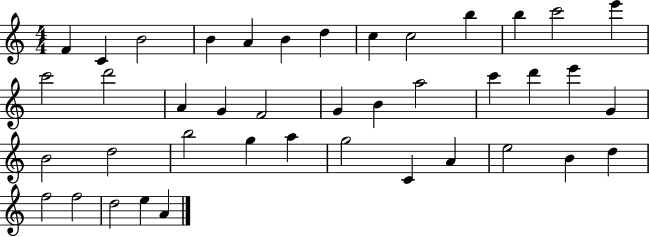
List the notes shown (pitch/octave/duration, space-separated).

F4/q C4/q B4/h B4/q A4/q B4/q D5/q C5/q C5/h B5/q B5/q C6/h E6/q C6/h D6/h A4/q G4/q F4/h G4/q B4/q A5/h C6/q D6/q E6/q G4/q B4/h D5/h B5/h G5/q A5/q G5/h C4/q A4/q E5/h B4/q D5/q F5/h F5/h D5/h E5/q A4/q